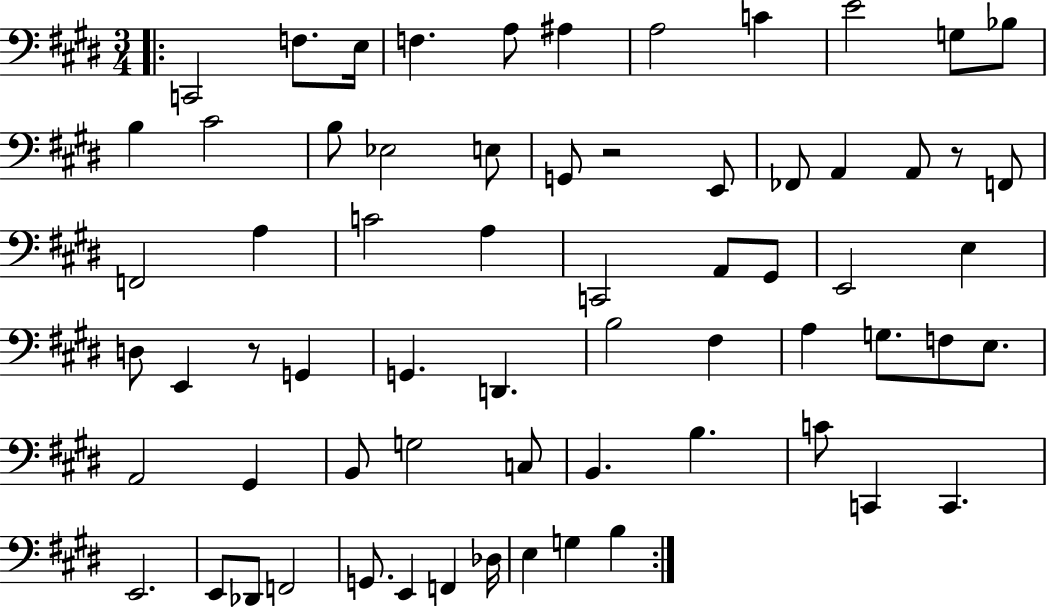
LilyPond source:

{
  \clef bass
  \numericTimeSignature
  \time 3/4
  \key e \major
  \repeat volta 2 { \bar ".|:" c,2 f8. e16 | f4. a8 ais4 | a2 c'4 | e'2 g8 bes8 | \break b4 cis'2 | b8 ees2 e8 | g,8 r2 e,8 | fes,8 a,4 a,8 r8 f,8 | \break f,2 a4 | c'2 a4 | c,2 a,8 gis,8 | e,2 e4 | \break d8 e,4 r8 g,4 | g,4. d,4. | b2 fis4 | a4 g8. f8 e8. | \break a,2 gis,4 | b,8 g2 c8 | b,4. b4. | c'8 c,4 c,4. | \break e,2. | e,8 des,8 f,2 | g,8. e,4 f,4 des16 | e4 g4 b4 | \break }
}